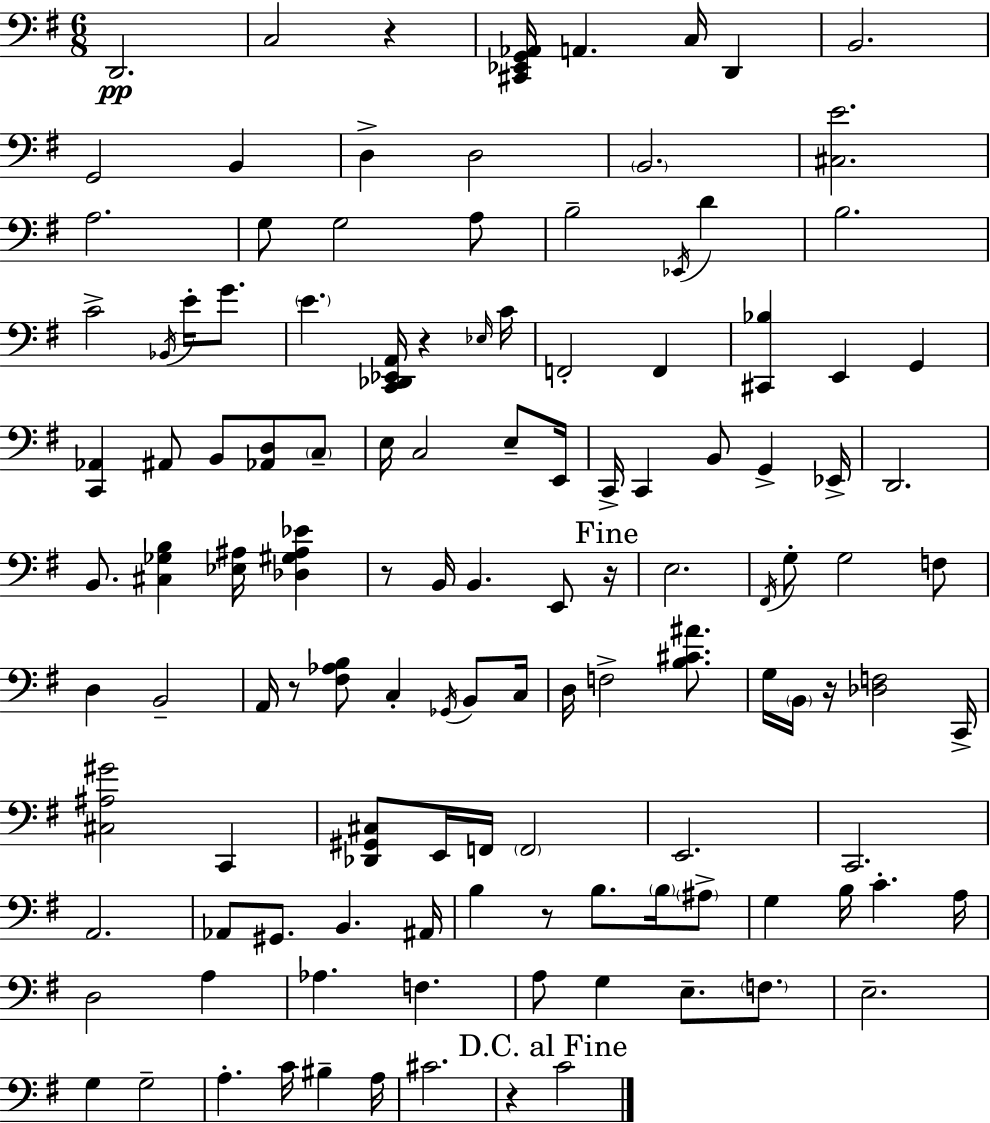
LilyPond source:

{
  \clef bass
  \numericTimeSignature
  \time 6/8
  \key g \major
  d,2.\pp | c2 r4 | <cis, ees, g, aes,>16 a,4. c16 d,4 | b,2. | \break g,2 b,4 | d4-> d2 | \parenthesize b,2. | <cis e'>2. | \break a2. | g8 g2 a8 | b2-- \acciaccatura { ees,16 } d'4 | b2. | \break c'2-> \acciaccatura { bes,16 } e'16-. g'8. | \parenthesize e'4. <c, des, ees, a,>16 r4 \grace { ees16 } c'16 | f,2-. f,4 | <cis, bes>4 e,4 g,4 | \break <c, aes,>4 ais,8 b,8 <aes, d>8 \parenthesize c8-- | e16 c2 e8-- e,16 | c,16-> c,4 b,8 g,4-> ees,16-> | d,2. | \break b,8. <cis ges b>4 <ees ais>16 <des gis ais ees'>4 | r8 b,16 b,4. e,8 r16 | \once \override Score.RehearsalMark.break-visibility = #begin-of-line-invisible \once \override Score.RehearsalMark.self-alignment-X = #RIGHT \mark "Fine" e2. | \acciaccatura { fis,16 } g8-. g2 f8 | \break d4 b,2-- | a,16 r8 <fis aes b>8 c4-. \acciaccatura { ges,16 } b,8 c16 | d16 f2-> <b cis' ais'>8. | g16 \parenthesize b,16 r16 <des f>2 c,16-> | \break <cis ais gis'>2 c,4 | <des, gis, cis>8 e,16 f,16 \parenthesize f,2 | e,2. | c,2. | \break a,2. | aes,8 gis,8. b,4. ais,16 | b4 r8 b8. \parenthesize b16 \parenthesize ais8-> | g4 b16 c'4.-. a16 | \break d2 a4 | aes4. f4. | a8 g4 e8.-- \parenthesize f8. | e2.-- | \break g4 g2-- | a4.-. c'16 bis4-- a16 | cis'2. | r4 c'2 | \break \once \override Score.RehearsalMark.break-visibility = #begin-of-line-invisible \once \override Score.RehearsalMark.self-alignment-X = #RIGHT \mark "D.C. al Fine" \bar "|."
}